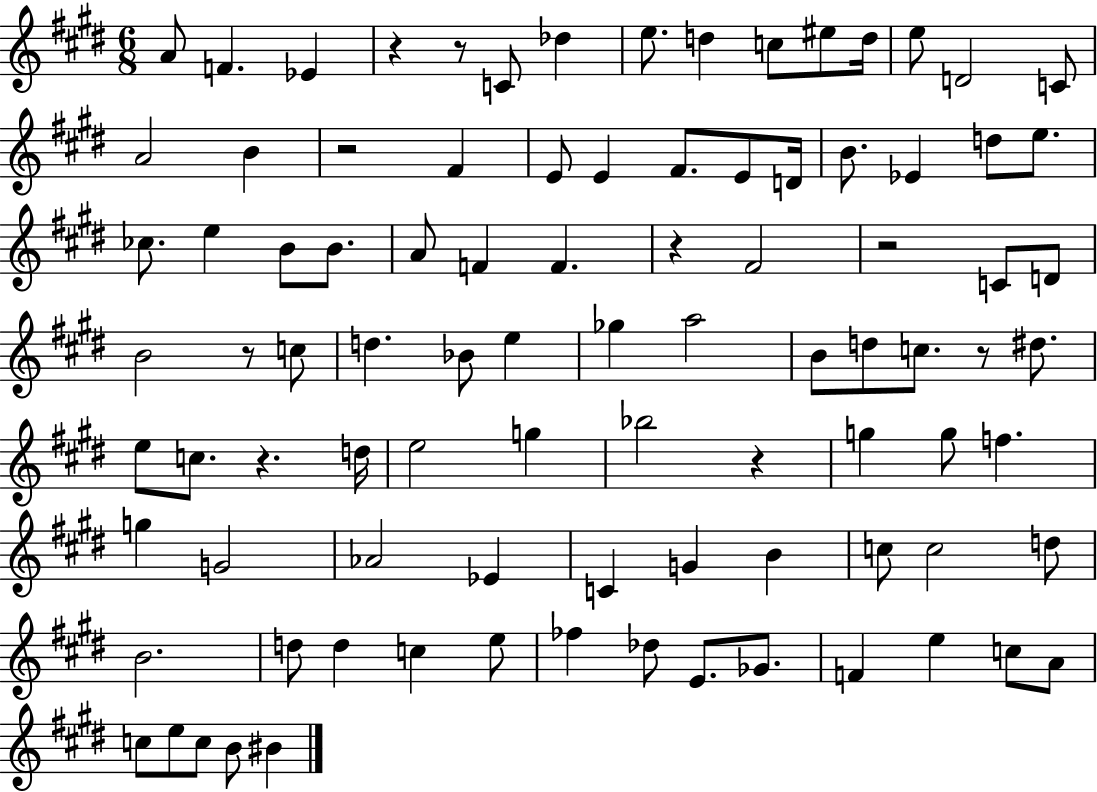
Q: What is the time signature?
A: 6/8